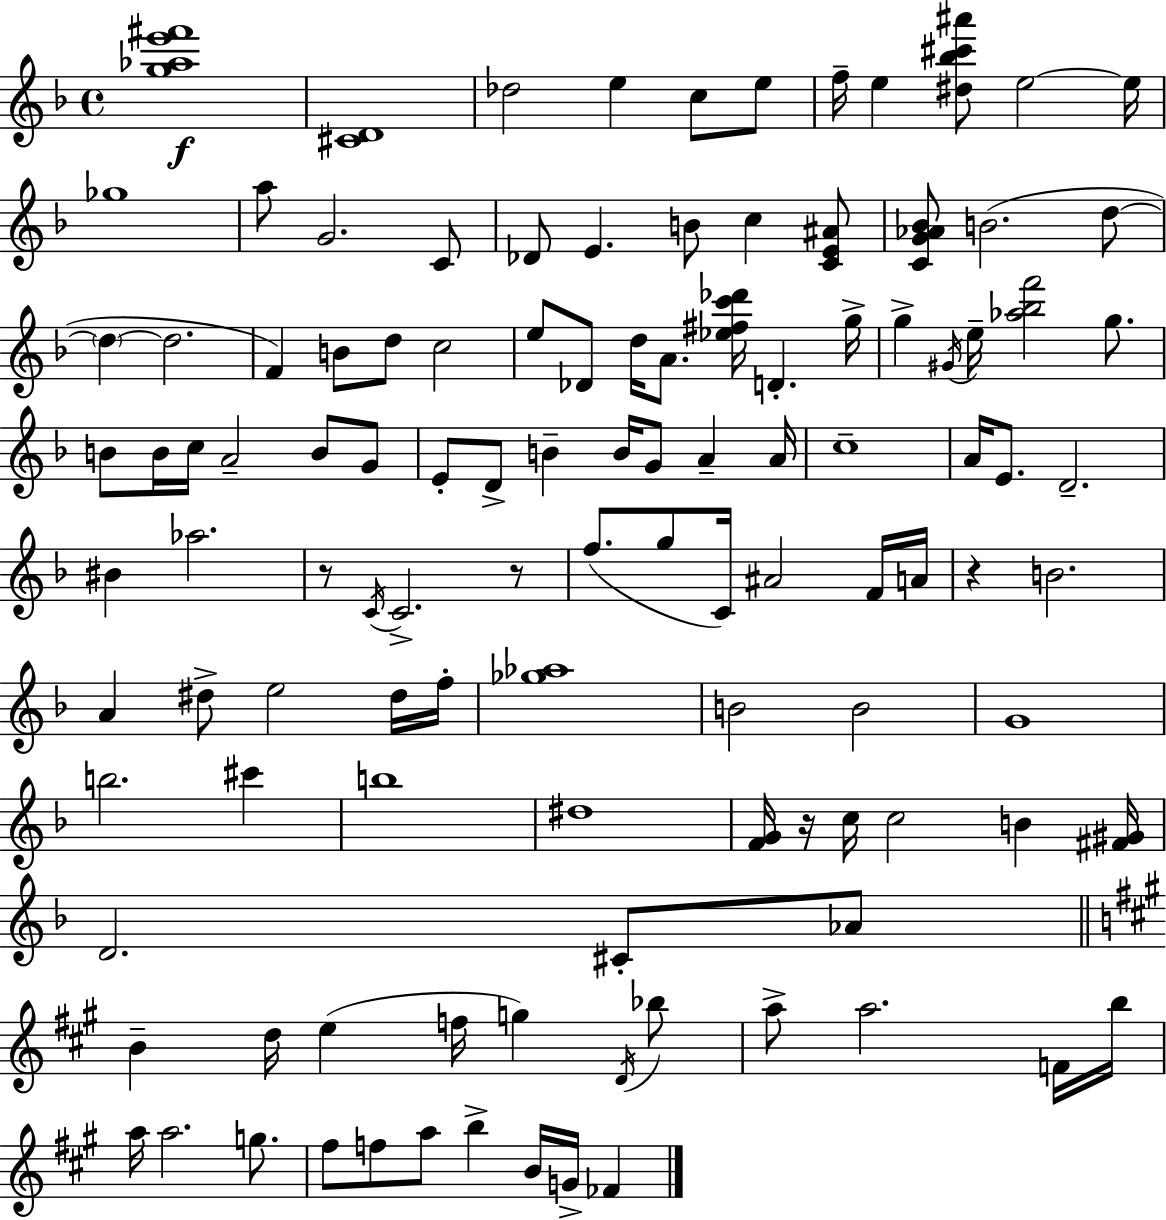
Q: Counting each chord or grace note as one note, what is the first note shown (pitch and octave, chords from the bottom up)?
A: [G5,Ab5,E6,F#6]